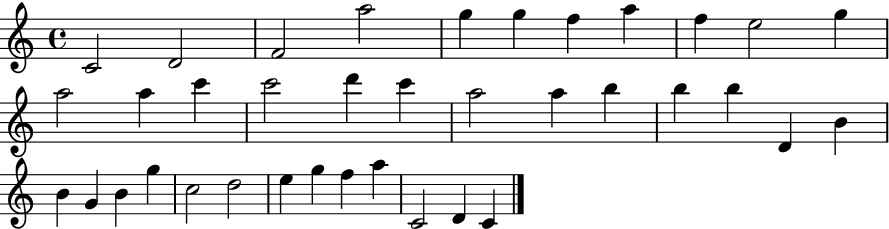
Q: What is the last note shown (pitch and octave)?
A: C4